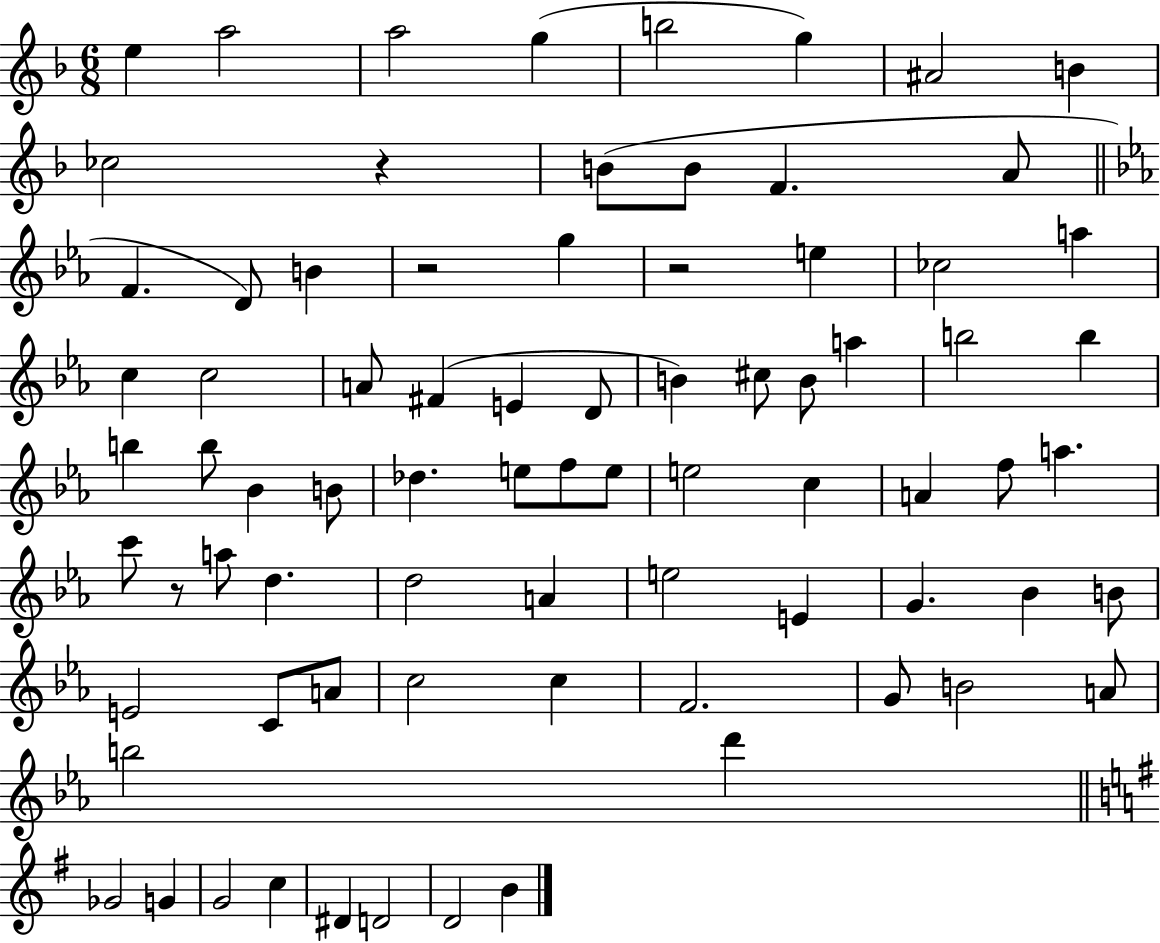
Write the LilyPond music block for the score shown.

{
  \clef treble
  \numericTimeSignature
  \time 6/8
  \key f \major
  e''4 a''2 | a''2 g''4( | b''2 g''4) | ais'2 b'4 | \break ces''2 r4 | b'8( b'8 f'4. a'8 | \bar "||" \break \key ees \major f'4. d'8) b'4 | r2 g''4 | r2 e''4 | ces''2 a''4 | \break c''4 c''2 | a'8 fis'4( e'4 d'8 | b'4) cis''8 b'8 a''4 | b''2 b''4 | \break b''4 b''8 bes'4 b'8 | des''4. e''8 f''8 e''8 | e''2 c''4 | a'4 f''8 a''4. | \break c'''8 r8 a''8 d''4. | d''2 a'4 | e''2 e'4 | g'4. bes'4 b'8 | \break e'2 c'8 a'8 | c''2 c''4 | f'2. | g'8 b'2 a'8 | \break b''2 d'''4 | \bar "||" \break \key g \major ges'2 g'4 | g'2 c''4 | dis'4 d'2 | d'2 b'4 | \break \bar "|."
}